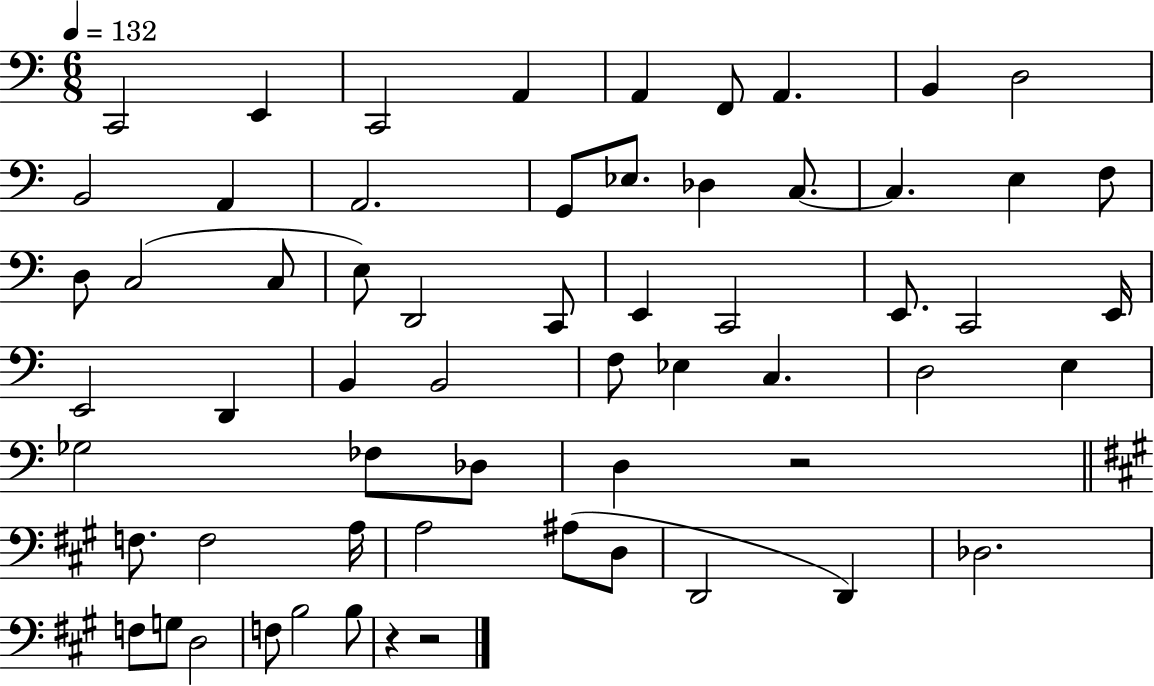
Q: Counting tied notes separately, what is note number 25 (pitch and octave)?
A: C2